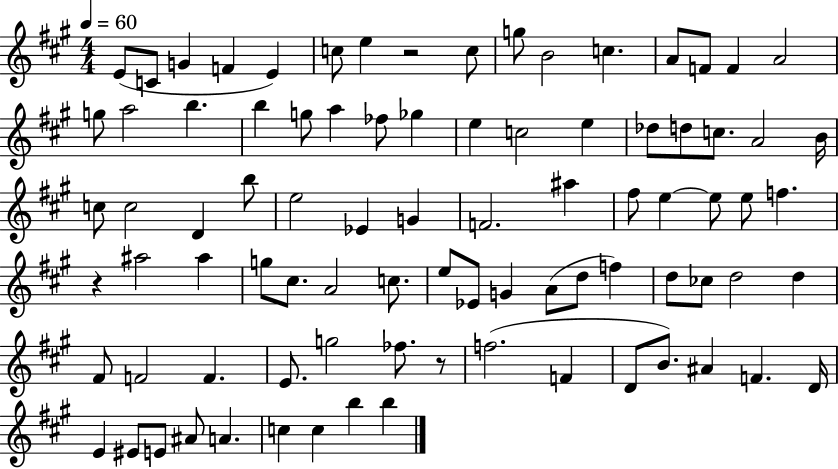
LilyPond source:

{
  \clef treble
  \numericTimeSignature
  \time 4/4
  \key a \major
  \tempo 4 = 60
  e'8( c'8 g'4 f'4 e'4) | c''8 e''4 r2 c''8 | g''8 b'2 c''4. | a'8 f'8 f'4 a'2 | \break g''8 a''2 b''4. | b''4 g''8 a''4 fes''8 ges''4 | e''4 c''2 e''4 | des''8 d''8 c''8. a'2 b'16 | \break c''8 c''2 d'4 b''8 | e''2 ees'4 g'4 | f'2. ais''4 | fis''8 e''4~ e''8 e''8 f''4. | \break r4 ais''2 ais''4 | g''8 cis''8. a'2 c''8. | e''8 ees'8 g'4 a'8( d''8 f''4) | d''8 ces''8 d''2 d''4 | \break fis'8 f'2 f'4. | e'8. g''2 fes''8. r8 | f''2.( f'4 | d'8 b'8.) ais'4 f'4. d'16 | \break e'4 eis'8 e'8 ais'8 a'4. | c''4 c''4 b''4 b''4 | \bar "|."
}